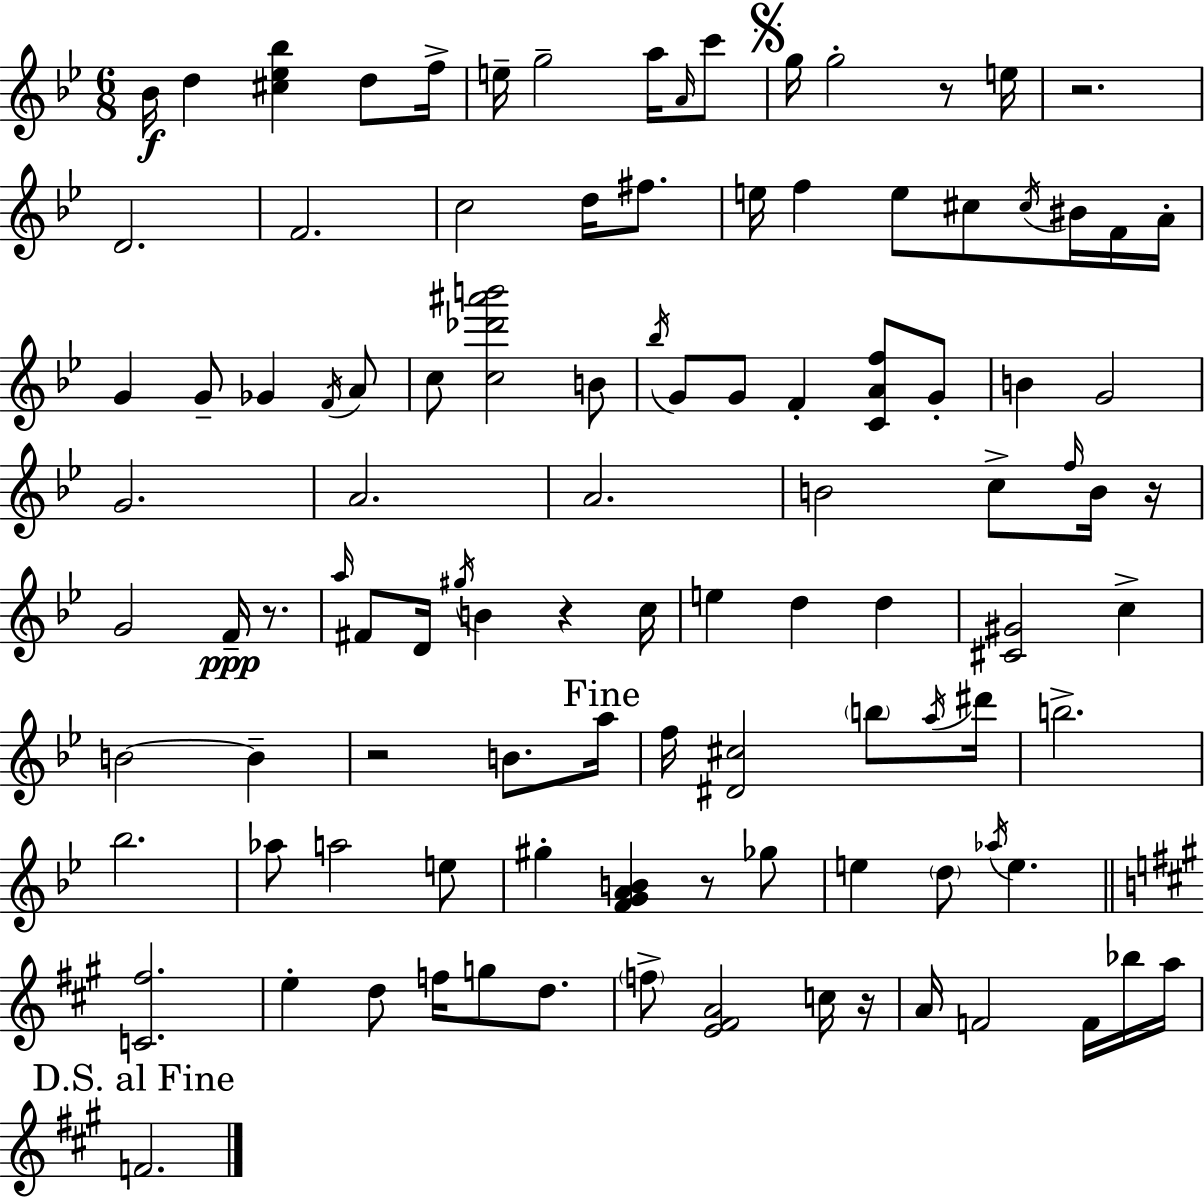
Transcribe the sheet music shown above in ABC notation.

X:1
T:
M:6/8
L:1/8
K:Bb
!f!B/2 d2 [^ceb]2 d !accent!f/2 | !tenuto!=e/2 !tenuto!g4 a/2 {A/2} c' !segno!| g/2 .g4 z =e/2 | z6 |
D6 | F6 | c4 d/2 ^f3/2 | =e/2 f2 =e ^c {/^c/2} ^B/2 F/2 .A/2 |
G2 !tenuto!G _G2 {/F/2} A | c [c_d'^a'=b']4 =B | {/b/2} G G .F2 [CAf] .G | =B2 G4 |
G6 | A6 | A6 | =B4 !accent!c {f/2} =B/2 z/2 |
G4 !ppp!!tenuto!F/2 z3/2 | {a/2} ^F D/2 {/^g/2} =B2 z2 c/2 | =e2 d2 d2 | [^C^G]4 !accent!=c2 |
=B4- !tenuto!=B2 | z4 =B3/2 a/2 "^Fine"| f/2 [^D^c]4 =b {/a/2} ^d'/2 | !accent!=b6 |
b6 | _a =a4 =e | .^g2 [F=GA=B]2 z _g | =e2 d {/_a/2} =e3 ||
K:A
[=Cf]6 | .e2 d =f/2 =g d3/2 | !accent!=f [E^FA]4 =c/2 z/2 | A/2 =F4 =F/2 _b/2 a/2 |
=F6 "^D.S. al Fine"|]